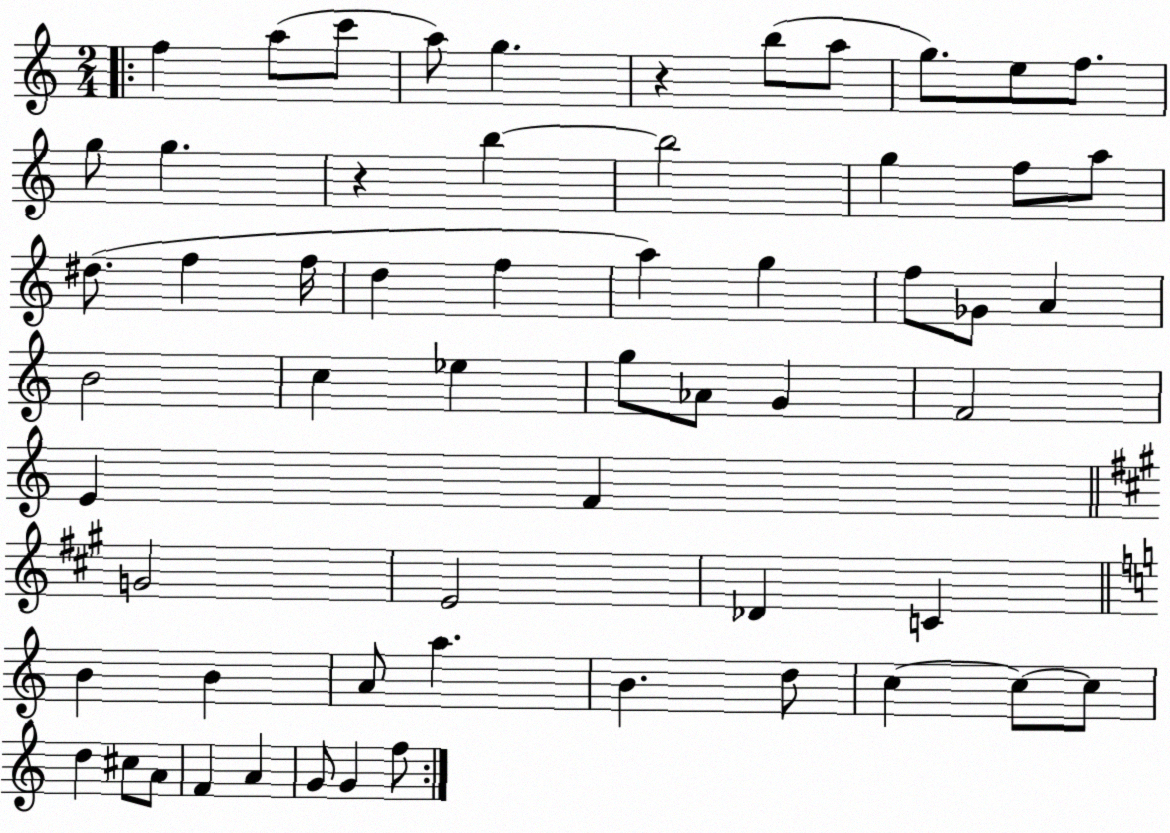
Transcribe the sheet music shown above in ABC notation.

X:1
T:
M:2/4
L:1/8
K:C
|: f2 (a c' | a) g3 | z2 (b a | g3/2) e f3/2 |
g g3 | z2 b2- | b4 | g2 f a |
(^d3/2 f2 f/2 | d2 f2 | a2) g2 | f _G A2 |
B4 | c2 _e2 | g _A G2 | F4 |
E2 F2 ||
K:A
=G4 | E4 | _D2 =C2 ||
K:C
B2 B2 | A a3 | B3 d | c2- c- c |
d2 ^c A | F2 A2 | G G2 f :|